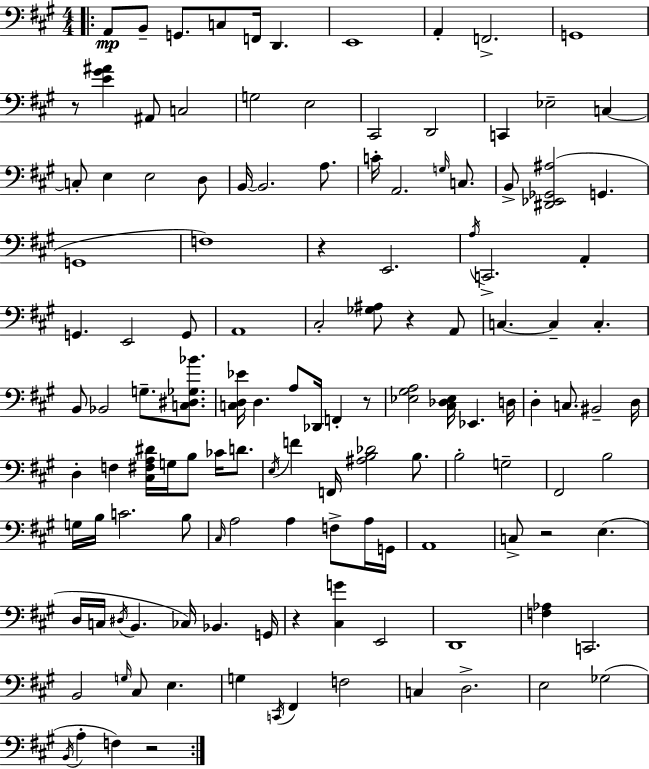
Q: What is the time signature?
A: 4/4